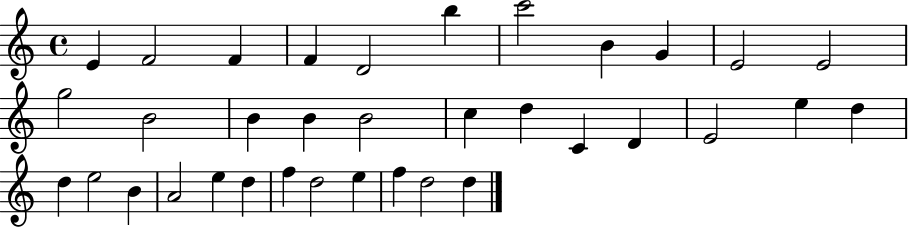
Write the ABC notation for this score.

X:1
T:
M:C
L:1/8
K:C
E2 F4 F2 | F2 D4 b2 | c'4 B2 G2 | E4 E4 |
g4 B4 | B2 B2 B4 | c2 d2 C2 D2 | E4 e2 d2 |
d2 e4 B2 | A4 e2 d2 | f2 d4 e2 | f2 d4 d2 |]